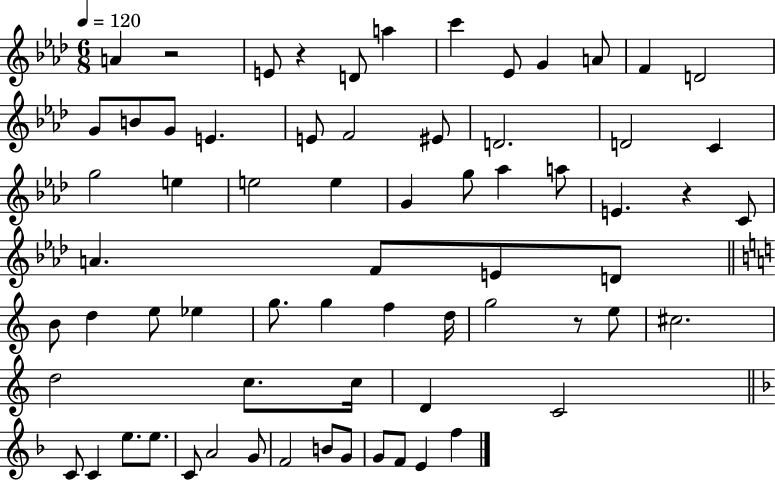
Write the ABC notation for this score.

X:1
T:
M:6/8
L:1/8
Q:1/4=120
K:Ab
=A2 z4 | =E z2 =D =a2 | c'2 E G2 =A | F2 =D4 |
G =B G =E3 | =E F4 ^E | =D6 | =D4 C2 |
g4 =e2 | =e4 =e2 | G2 g a2 =a | =E3 z2 C |
=A3 F =E =D ||
K:C
B d2 e _e2 | g3/2 g2 f2 d/2 | g4 z e | ^c6 |
d4 c3/2 c/2 | D2 C4 ||
K:F
C C2 e3/2 e3/2 | C A4 G | F4 =B G | G F E2 f2 |]